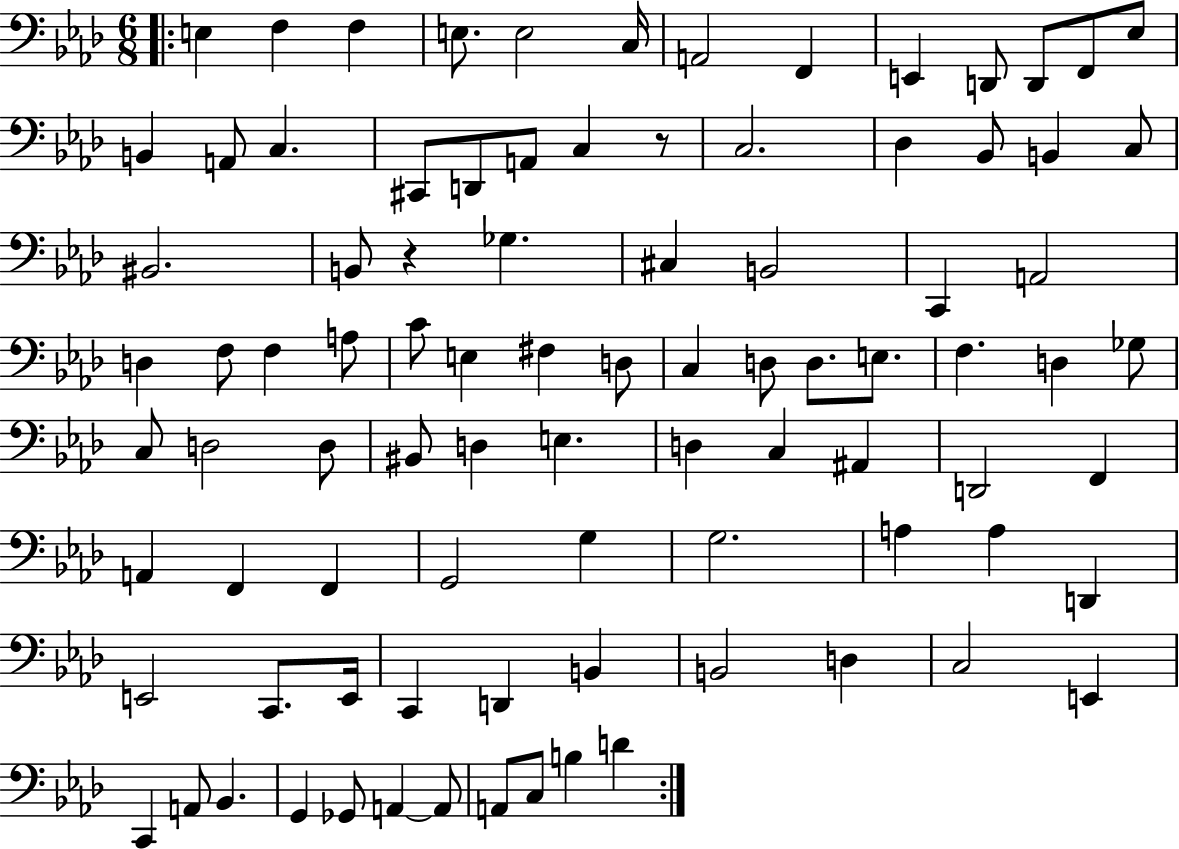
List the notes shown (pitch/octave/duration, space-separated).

E3/q F3/q F3/q E3/e. E3/h C3/s A2/h F2/q E2/q D2/e D2/e F2/e Eb3/e B2/q A2/e C3/q. C#2/e D2/e A2/e C3/q R/e C3/h. Db3/q Bb2/e B2/q C3/e B#2/h. B2/e R/q Gb3/q. C#3/q B2/h C2/q A2/h D3/q F3/e F3/q A3/e C4/e E3/q F#3/q D3/e C3/q D3/e D3/e. E3/e. F3/q. D3/q Gb3/e C3/e D3/h D3/e B#2/e D3/q E3/q. D3/q C3/q A#2/q D2/h F2/q A2/q F2/q F2/q G2/h G3/q G3/h. A3/q A3/q D2/q E2/h C2/e. E2/s C2/q D2/q B2/q B2/h D3/q C3/h E2/q C2/q A2/e Bb2/q. G2/q Gb2/e A2/q A2/e A2/e C3/e B3/q D4/q